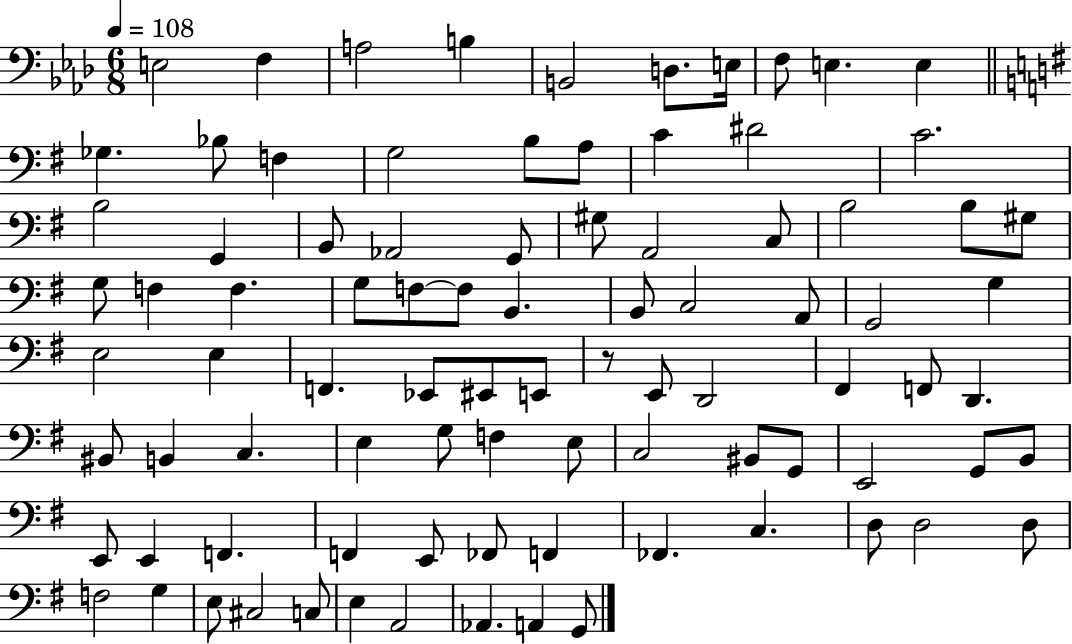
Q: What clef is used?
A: bass